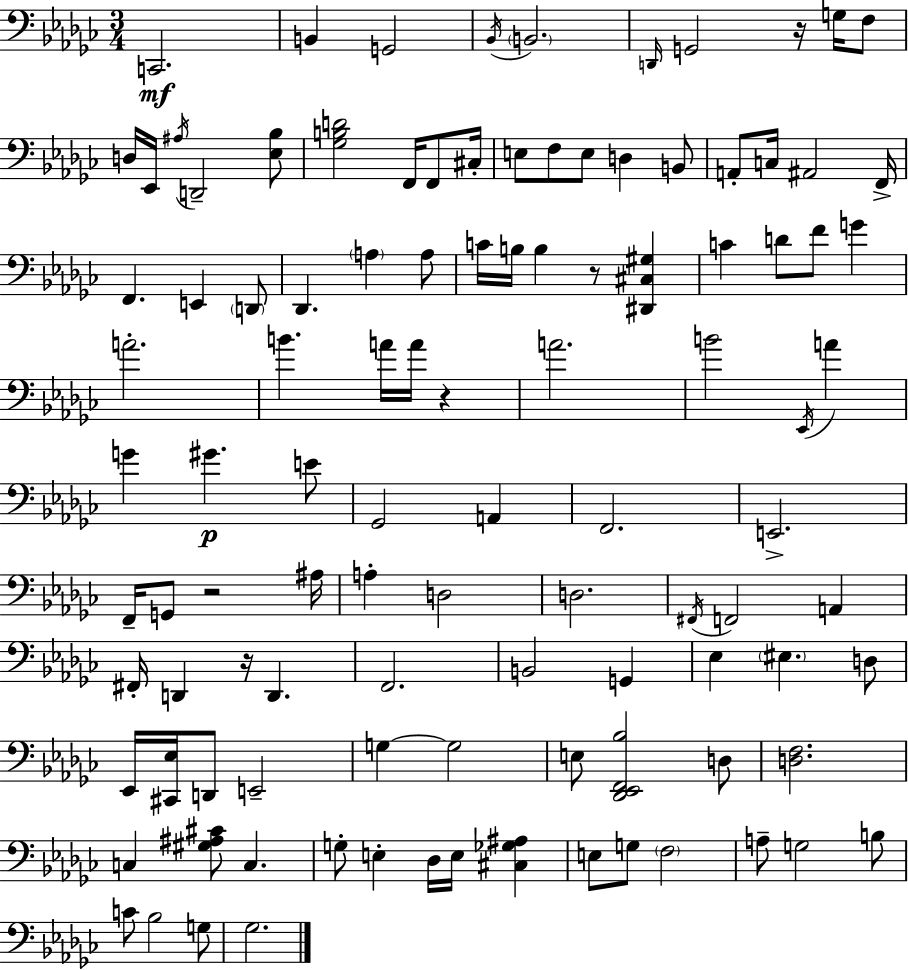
X:1
T:
M:3/4
L:1/8
K:Ebm clef=bass
!mf!=C,,6 | =B,,2 =G,,4 | {/B,,/2} =B,,6 | {=D,,/2} =G,,4 z/2 =G,/2 F, |
=D,/2 E,,/2 {/^A,/2} !tenuto!=D,,4 [E,B,] | [G,=B,=D]4 F,,/2 F,, .^C,/2 | =E, F, =E, =D,2 =B,, | .=A,, =C,/2 ^A,,4 !accent!F,,/2 |
F,,3 =E,,2 =D,, | D,,3 =A,2 =A, | =C/2 =B,/2 =B,2 z [^D,,^C,^G,]2 | =C2 =D F =G2 |
.=A6 | =B3 =A/2 =A/2 z2 | =A6 | =B4 {/E,,/2} =A2 |
=G2 !p!^G3 =E | G,,4 =A,,2 | F,,6 | !accent!=E,,6 |
!tenuto!F,,/2 =G,, z4 ^A,/2 | .=A,2 =D,4 | =D,6 | {/^F,,/2} =F,,4 =A,,2 |
.^F,,/2 =D,,2 z/2 =D,,3 | F,,6 | =B,,4 =G,,2 | E,2 ^E,3 =D, |
E,,/2 [^C,,E,]/2 =D,, !tenuto!=E,,4 | =G,2- =G,4 | =E, [D,,_E,,F,,B,]4 =D, | [=D,F,]6 |
=C,2 [^G,^A,^C] =C,3 | .=G, .=E,2 D,/2 =E,/2 [^C,_G,^A,]2 | =E, =G, F,4 | !tenuto!=A, =G,4 =B, |
=C B,4 =G, | G,6 |]